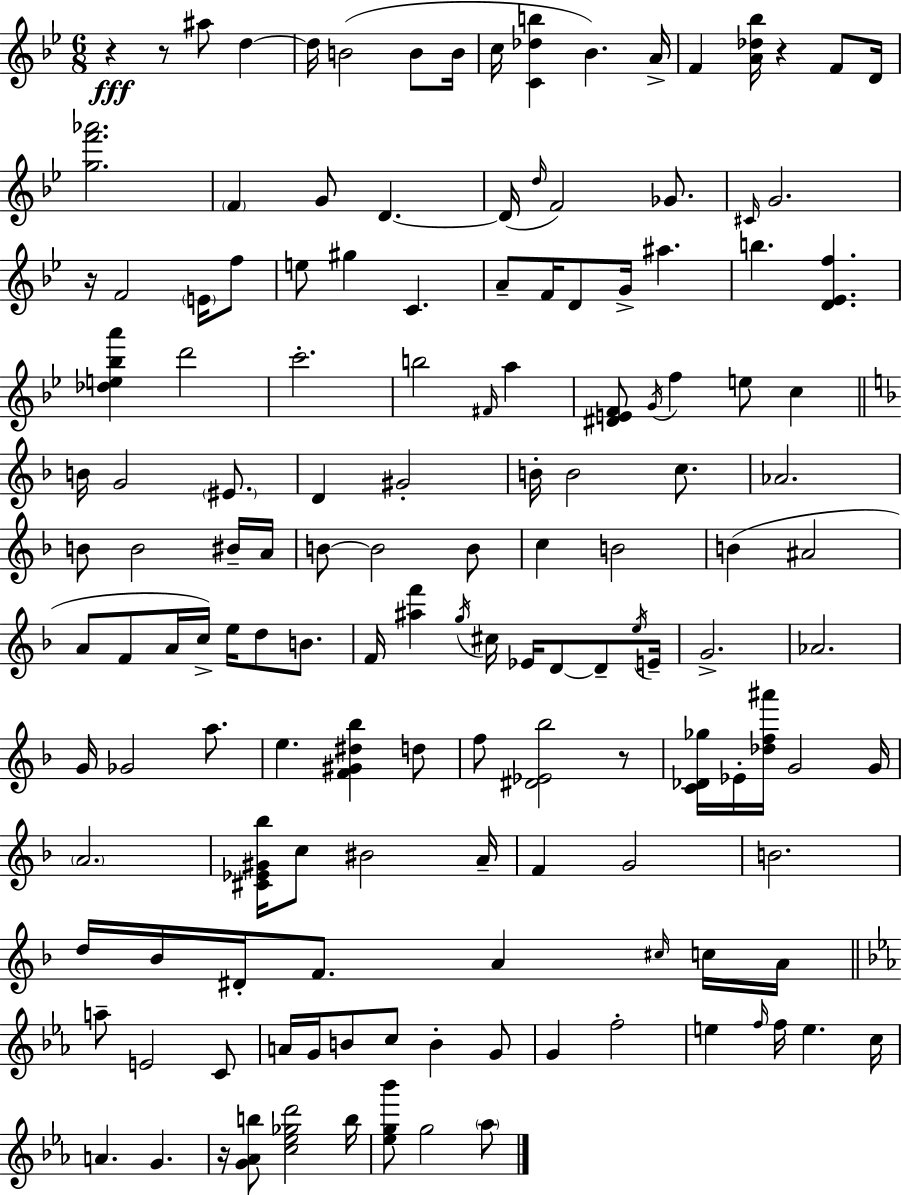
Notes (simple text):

R/q R/e A#5/e D5/q D5/s B4/h B4/e B4/s C5/s [C4,Db5,B5]/q Bb4/q. A4/s F4/q [A4,Db5,Bb5]/s R/q F4/e D4/s [G5,F6,Ab6]/h. F4/q G4/e D4/q. D4/s {D5/s} F4/h Gb4/e. {C#4/s} G4/h. R/s F4/h E4/s F5/e E5/e G#5/q C4/q. A4/e F4/s D4/e G4/s A#5/q. B5/q. [D4,Eb4,F5]/q. [Db5,E5,Bb5,A6]/q D6/h C6/h. B5/h {F#4/s} A5/q [D#4,E4,F4]/e {G4/s} F5/q E5/e C5/q B4/s G4/h E#4/e. D4/q G#4/h B4/s B4/h C5/e. Ab4/h. B4/e B4/h B#4/s A4/s B4/e B4/h B4/e C5/q B4/h B4/q A#4/h A4/e F4/e A4/s C5/s E5/s D5/e B4/e. F4/s [A#5,F6]/q {G5/s} C#5/s Eb4/s D4/e D4/e {E5/s} E4/s G4/h. Ab4/h. G4/s Gb4/h A5/e. E5/q. [F4,G#4,D#5,Bb5]/q D5/e F5/e [D#4,Eb4,Bb5]/h R/e [C4,Db4,Gb5]/s Eb4/s [Db5,F5,A#6]/s G4/h G4/s A4/h. [C#4,Eb4,G#4,Bb5]/s C5/e B#4/h A4/s F4/q G4/h B4/h. D5/s Bb4/s D#4/s F4/e. A4/q {C#5/s} C5/s A4/s A5/e E4/h C4/e A4/s G4/s B4/e C5/e B4/q G4/e G4/q F5/h E5/q {F5/s} F5/s E5/q. C5/s A4/q. G4/q. R/s [G4,Ab4,B5]/e [C5,Eb5,Gb5,D6]/h B5/s [Eb5,G5,Bb6]/e G5/h Ab5/e